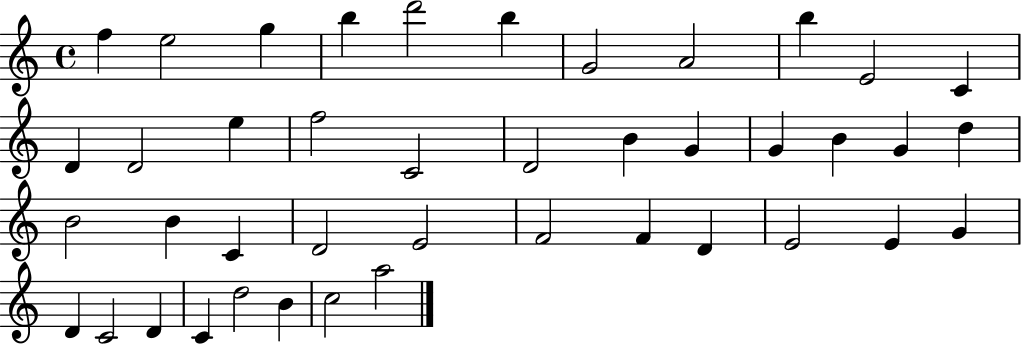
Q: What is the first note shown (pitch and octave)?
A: F5